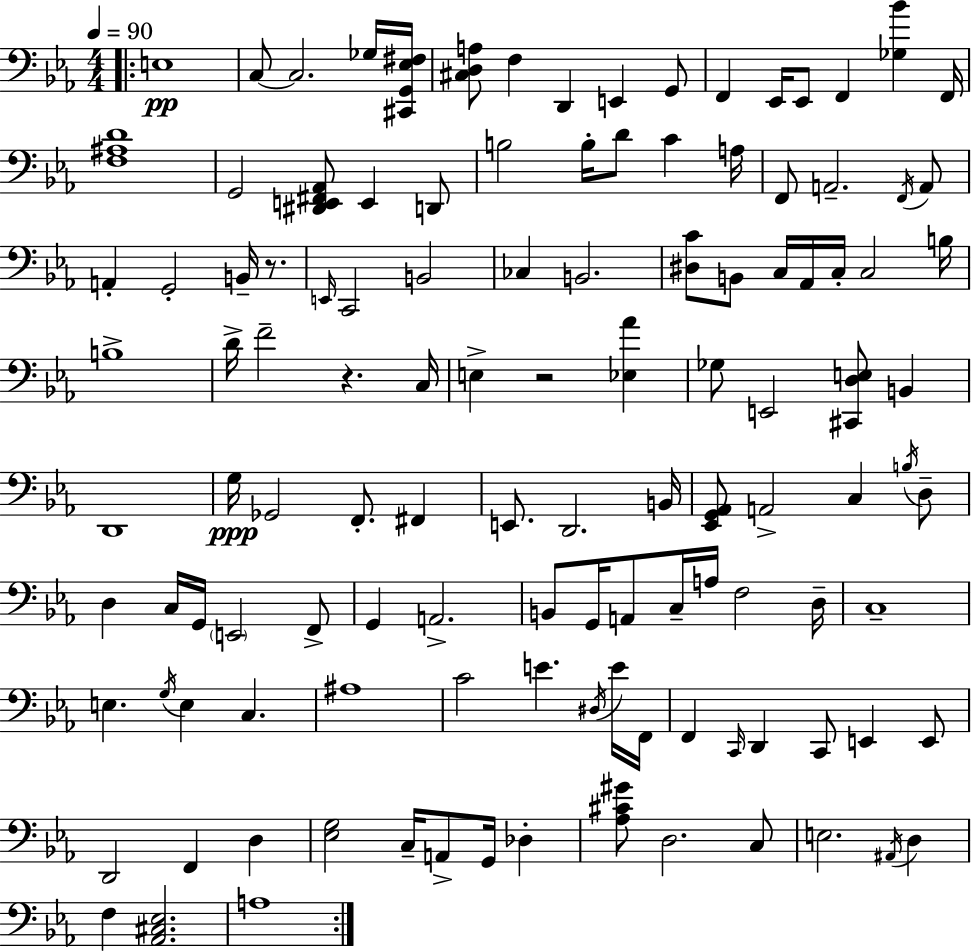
{
  \clef bass
  \numericTimeSignature
  \time 4/4
  \key ees \major
  \tempo 4 = 90
  \repeat volta 2 { \bar ".|:" e1\pp | c8~ c2. ges16 <cis, g, ees fis>16 | <cis d a>8 f4 d,4 e,4 g,8 | f,4 ees,16 ees,8 f,4 <ges bes'>4 f,16 | \break <f ais d'>1 | g,2 <dis, e, fis, aes,>8 e,4 d,8 | b2 b16-. d'8 c'4 a16 | f,8 a,2.-- \acciaccatura { f,16 } a,8 | \break a,4-. g,2-. b,16-- r8. | \grace { e,16 } c,2 b,2 | ces4 b,2. | <dis c'>8 b,8 c16 aes,16 c16-. c2 b16 | \break b1-> | d'16-> f'2-- r4. c16 | e4-> r2 <ees aes'>4 | ges8 e,2 <cis, d e>8 b,4 | \break d,1 | g16\ppp ges,2 f,8.-. fis,4 | e,8. d,2. b,16 | <ees, g, aes,>8 a,2-> c4 \acciaccatura { b16 } d8-- | \break d4 c16 g,16 \parenthesize e,2 f,8-> | g,4 a,2.-> | b,8 g,16 a,8 c16-- a16 f2 d16-- | c1-- | \break e4. \acciaccatura { g16 } e4 c4. | ais1 | c'2 e'4. \acciaccatura { dis16 } e'16 f,16 | f,4 \grace { c,16 } d,4 c,8 e,4 e,8 | \break d,2 f,4 d4 | <ees g>2 c16-- a,8-> g,16 des4-. | <aes cis' gis'>8 d2. c8 | e2. \acciaccatura { ais,16 } d4 | \break f4 <aes, cis ees>2. | a1 | }
}